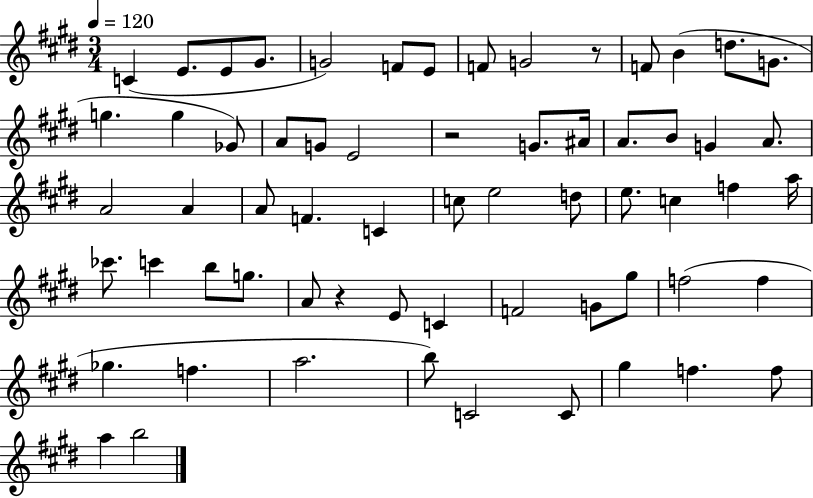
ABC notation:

X:1
T:
M:3/4
L:1/8
Q:1/4=120
K:E
(=C2 E3/2 E G3/2 | =G4) =F E | =F =G4 z | =F (B2 =d3/2 =G3/2 |
=g3 =g2 _G) | A =G E4 | z4 =G3/2 ^A/2 | A3/2 B =G2 A3/2 |
A4 A2 | A =F3 =C2 | =c e4 =d | e3/2 =c2 =f2 a/2 |
_c'3/2 =c'2 b =g3/2 | A z2 E =C2 | =F4 =G ^g | (=f4 =f2 |
_g3 =f3 | a6 | b) =C4 =C | g2 =f3 =f |
a2 b4 |]